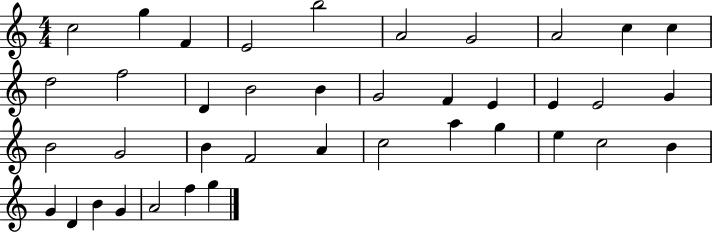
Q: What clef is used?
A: treble